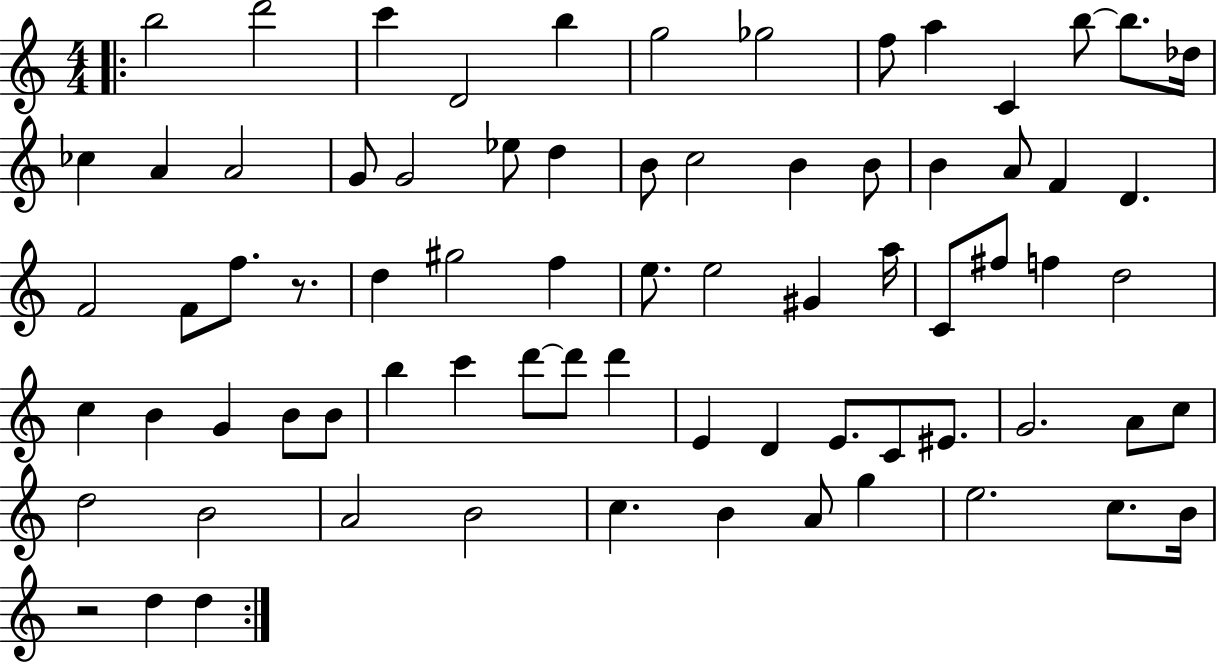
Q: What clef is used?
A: treble